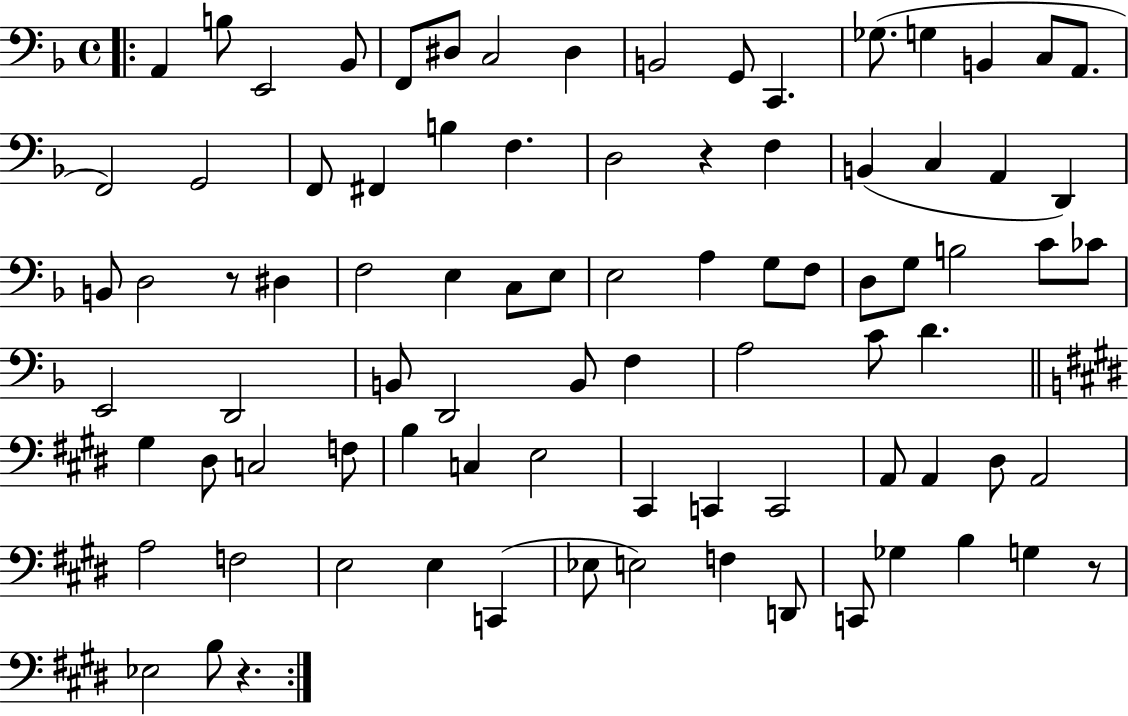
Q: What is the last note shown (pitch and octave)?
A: B3